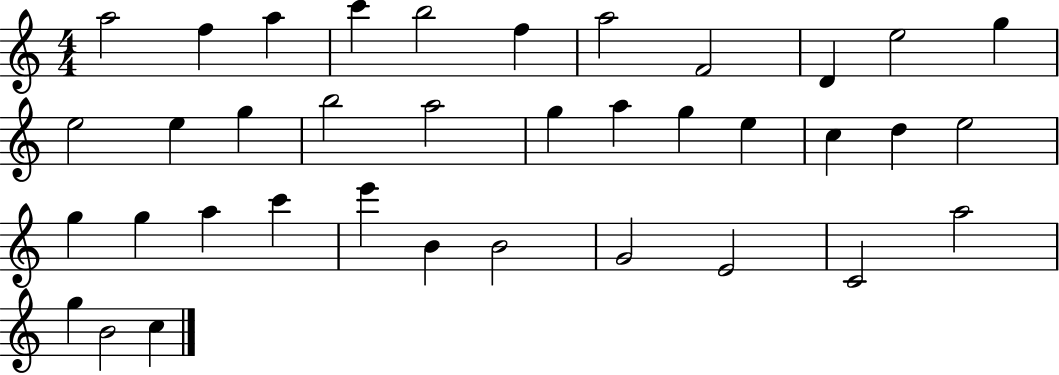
{
  \clef treble
  \numericTimeSignature
  \time 4/4
  \key c \major
  a''2 f''4 a''4 | c'''4 b''2 f''4 | a''2 f'2 | d'4 e''2 g''4 | \break e''2 e''4 g''4 | b''2 a''2 | g''4 a''4 g''4 e''4 | c''4 d''4 e''2 | \break g''4 g''4 a''4 c'''4 | e'''4 b'4 b'2 | g'2 e'2 | c'2 a''2 | \break g''4 b'2 c''4 | \bar "|."
}